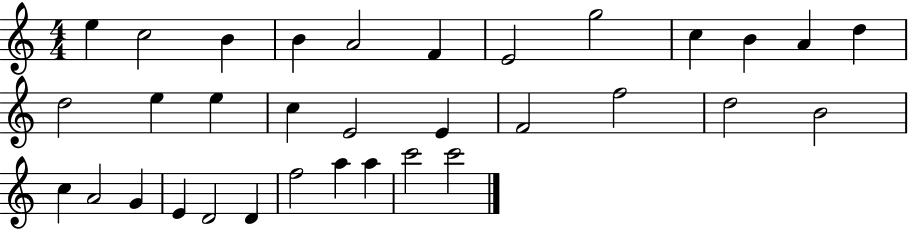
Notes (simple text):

E5/q C5/h B4/q B4/q A4/h F4/q E4/h G5/h C5/q B4/q A4/q D5/q D5/h E5/q E5/q C5/q E4/h E4/q F4/h F5/h D5/h B4/h C5/q A4/h G4/q E4/q D4/h D4/q F5/h A5/q A5/q C6/h C6/h